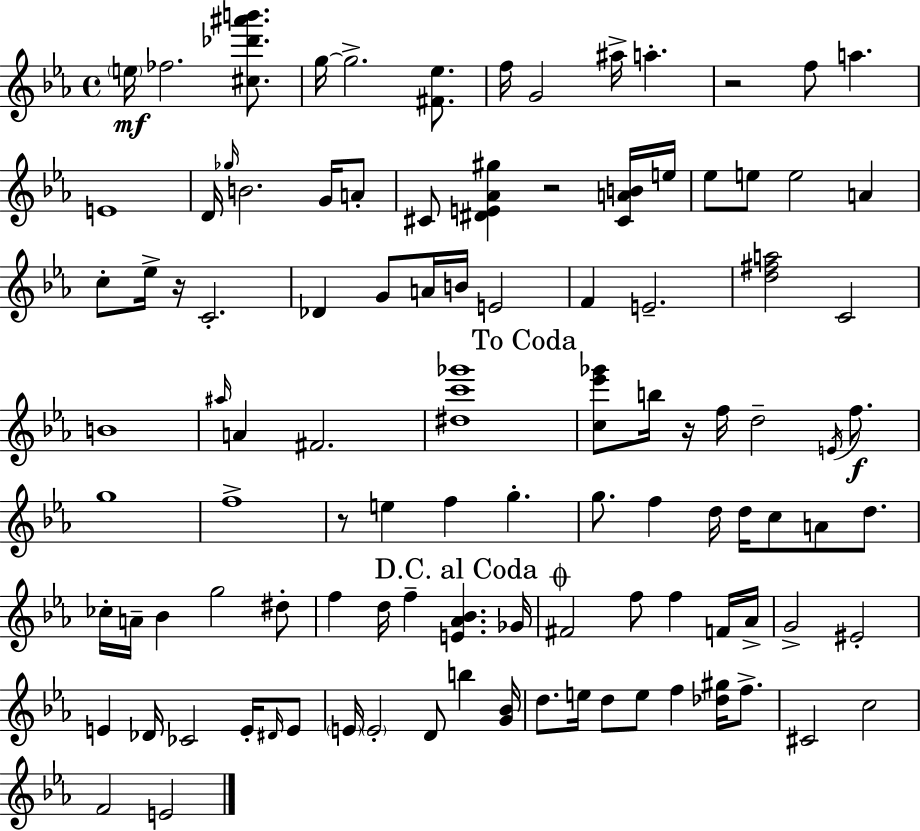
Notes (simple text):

E5/s Fb5/h. [C#5,Db6,A#6,B6]/e. G5/s G5/h. [F#4,Eb5]/e. F5/s G4/h A#5/s A5/q. R/h F5/e A5/q. E4/w D4/s {Gb5/s} B4/h. G4/s A4/e C#4/e [D#4,E4,Ab4,G#5]/q R/h [C#4,A4,B4]/s E5/s Eb5/e E5/e E5/h A4/q C5/e Eb5/s R/s C4/h. Db4/q G4/e A4/s B4/s E4/h F4/q E4/h. [D5,F#5,A5]/h C4/h B4/w {A#5/s} A4/q F#4/h. [D#5,C6,Gb6]/w [C5,Eb6,Gb6]/e B5/s R/s F5/s D5/h {E4/s} F5/e. G5/w F5/w R/e E5/q F5/q G5/q. G5/e. F5/q D5/s D5/s C5/e A4/e D5/e. Cb5/s A4/s Bb4/q G5/h D#5/e F5/q D5/s F5/q [E4,Ab4,Bb4]/q. Gb4/s F#4/h F5/e F5/q F4/s Ab4/s G4/h E#4/h E4/q Db4/s Cb4/h E4/s {D#4/s} E4/e E4/s E4/h D4/e B5/q [G4,Bb4]/s D5/e. E5/s D5/e E5/e F5/q [Db5,G#5]/s F5/e. C#4/h C5/h F4/h E4/h